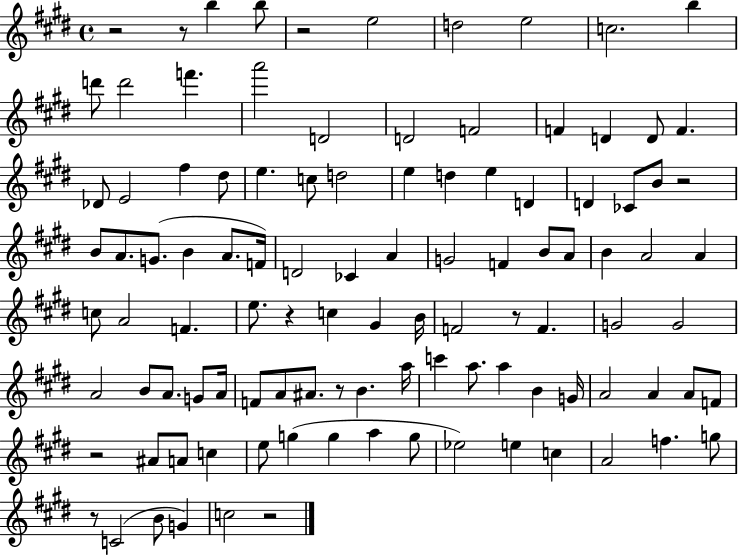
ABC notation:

X:1
T:
M:C
L:1/8
K:E
z4 z b2 b | z4 e4 | =d4 e4 | =c6 b2 |
=d' =d'4 =f'3 | a'4 =D4 | =D4 =F4 | =F2 =D2 =D =F3 |
_D E4 f2 ^d | e3 =c =d4 | e2 =d2 e2 =D2 | =D2 _C B z4 |
B A3/2 (=G3/2 B2 A3/2 =F/2) | =D4 _C2 A2 | =G4 =F2 B A | B2 A4 A2 |
=c A4 =F3 | e3/2 z2 =c2 G2 B/2 | =F4 z =F3 | =G4 =G4 |
A4 B A3/2 =G A/2 | =F A ^A3/2 z B3 =a/2 | =c'2 a3/2 a2 B2 =G/2 | A4 A2 A =F |
z4 ^A =A =c2 | e (=g2 =g2 a2 =g | _e4) =e2 =c2 | A4 =f3 =g |
z (=C4 B =G2) | =c4 z4 |]